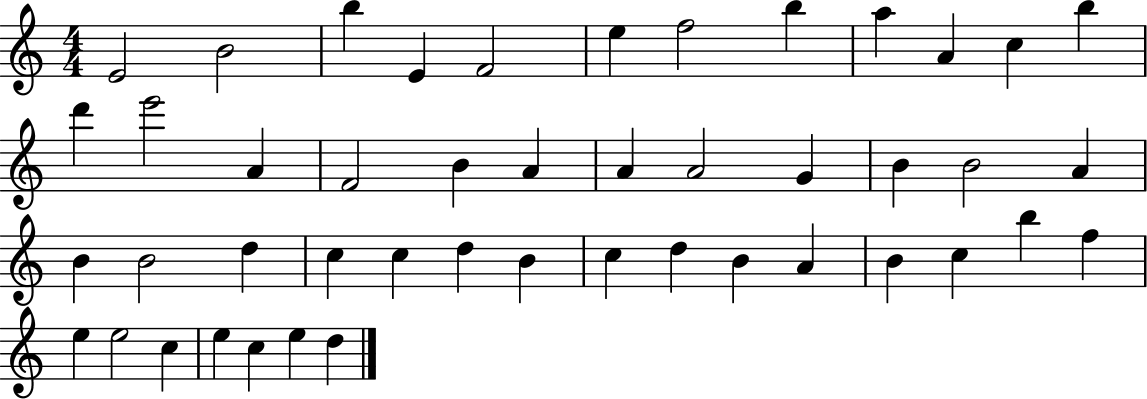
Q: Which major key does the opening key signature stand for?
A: C major